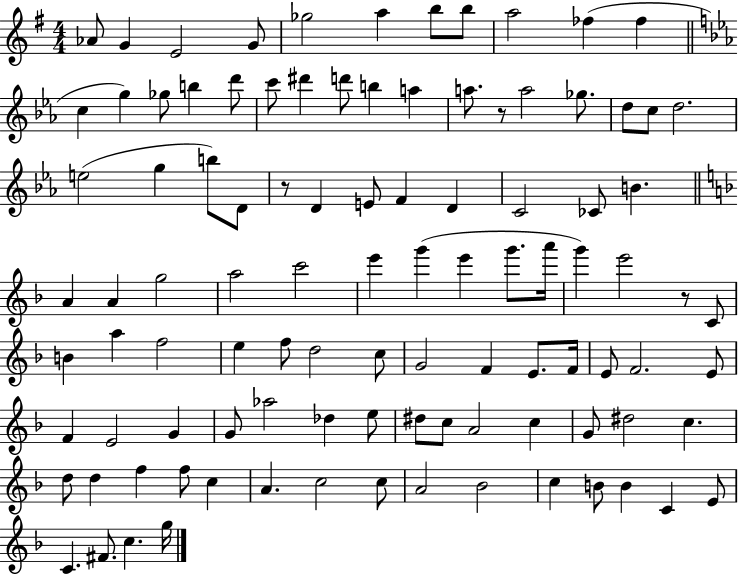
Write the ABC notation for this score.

X:1
T:
M:4/4
L:1/8
K:G
_A G2 E4 G | _g4 a2 b b | a4 (_f2 _f2 ||
K:Eb
c2 g2) _g =b2 d' | c' ^d'2 =d' =b2 =a2 | =a3/2 z =a4 _g3/2 | d c d6 |
(=e4 g2 =b) D | z D2 =E F2 D2 | C4 _C =B3 ||
K:F
A2 A2 g4 | a4 c'4 | e'2 (g'2 e'2 g'3/2 a'/2 | g'2) e'4 z C |
=B2 a2 f4 | e2 f d4 c | G4 F2 E3/2 F/2 | E F6 E |
F2 E4 G2 | G _a4 _d2 e | ^d c A4 c2 | G ^d4 c3 |
d d2 f2 f c2 | A3 c4 c | A4 B4 | c2 =B =B2 C2 E |
C3 ^F3/2 c3 g/2 |]